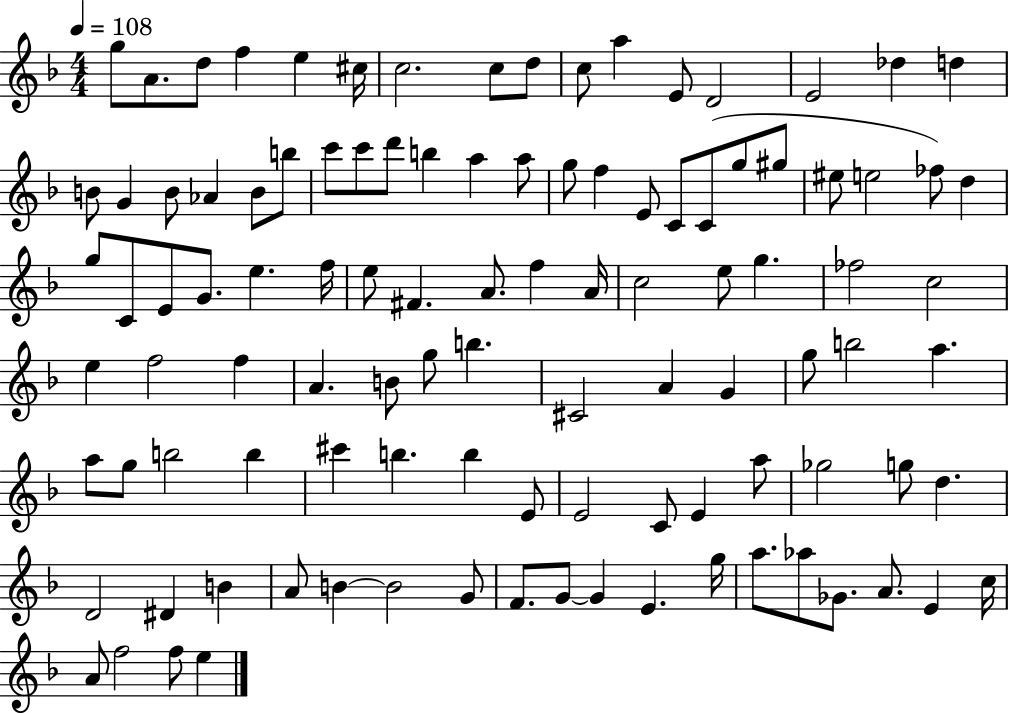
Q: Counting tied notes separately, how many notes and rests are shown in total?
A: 105